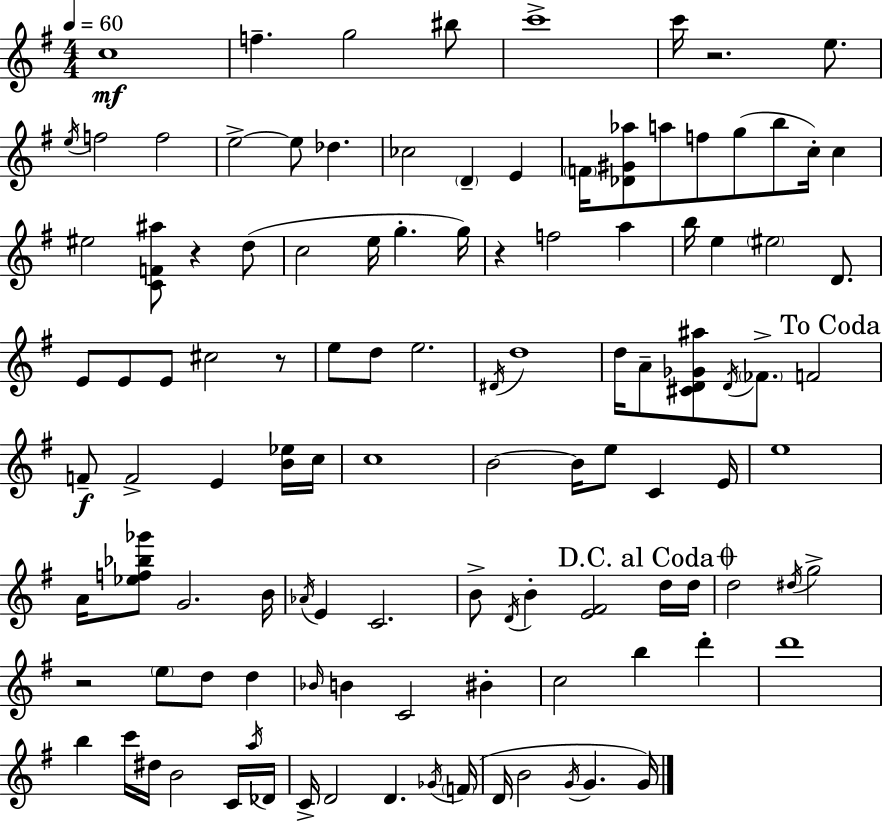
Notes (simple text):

C5/w F5/q. G5/h B#5/e C6/w C6/s R/h. E5/e. {E5/s} F5/h F5/h E5/h E5/e Db5/q. Cb5/h D4/q E4/q F4/s [Db4,G#4,Ab5]/e A5/e F5/e G5/e B5/e C5/s C5/q E#5/h [C4,F4,A#5]/e R/q D5/e C5/h E5/s G5/q. G5/s R/q F5/h A5/q B5/s E5/q E#5/h D4/e. E4/e E4/e E4/e C#5/h R/e E5/e D5/e E5/h. {D#4/s} D5/w D5/s A4/e [C#4,D4,Gb4,A#5]/e {D4/s} Fb4/e. F4/h F4/e F4/h E4/q [B4,Eb5]/s C5/s C5/w B4/h B4/s E5/e C4/q E4/s E5/w A4/s [Eb5,F5,Bb5,Gb6]/e G4/h. B4/s {Ab4/s} E4/q C4/h. B4/e {D4/s} B4/q [E4,F#4]/h D5/s D5/s D5/h {D#5/s} G5/h R/h E5/e D5/e D5/q {Bb4/s} B4/q C4/h B#4/q C5/h B5/q D6/q D6/w B5/q C6/s D#5/s B4/h C4/s {A5/s} Db4/s C4/s D4/h D4/q. {Gb4/s} F4/s D4/s B4/h {G4/s} G4/q. G4/s